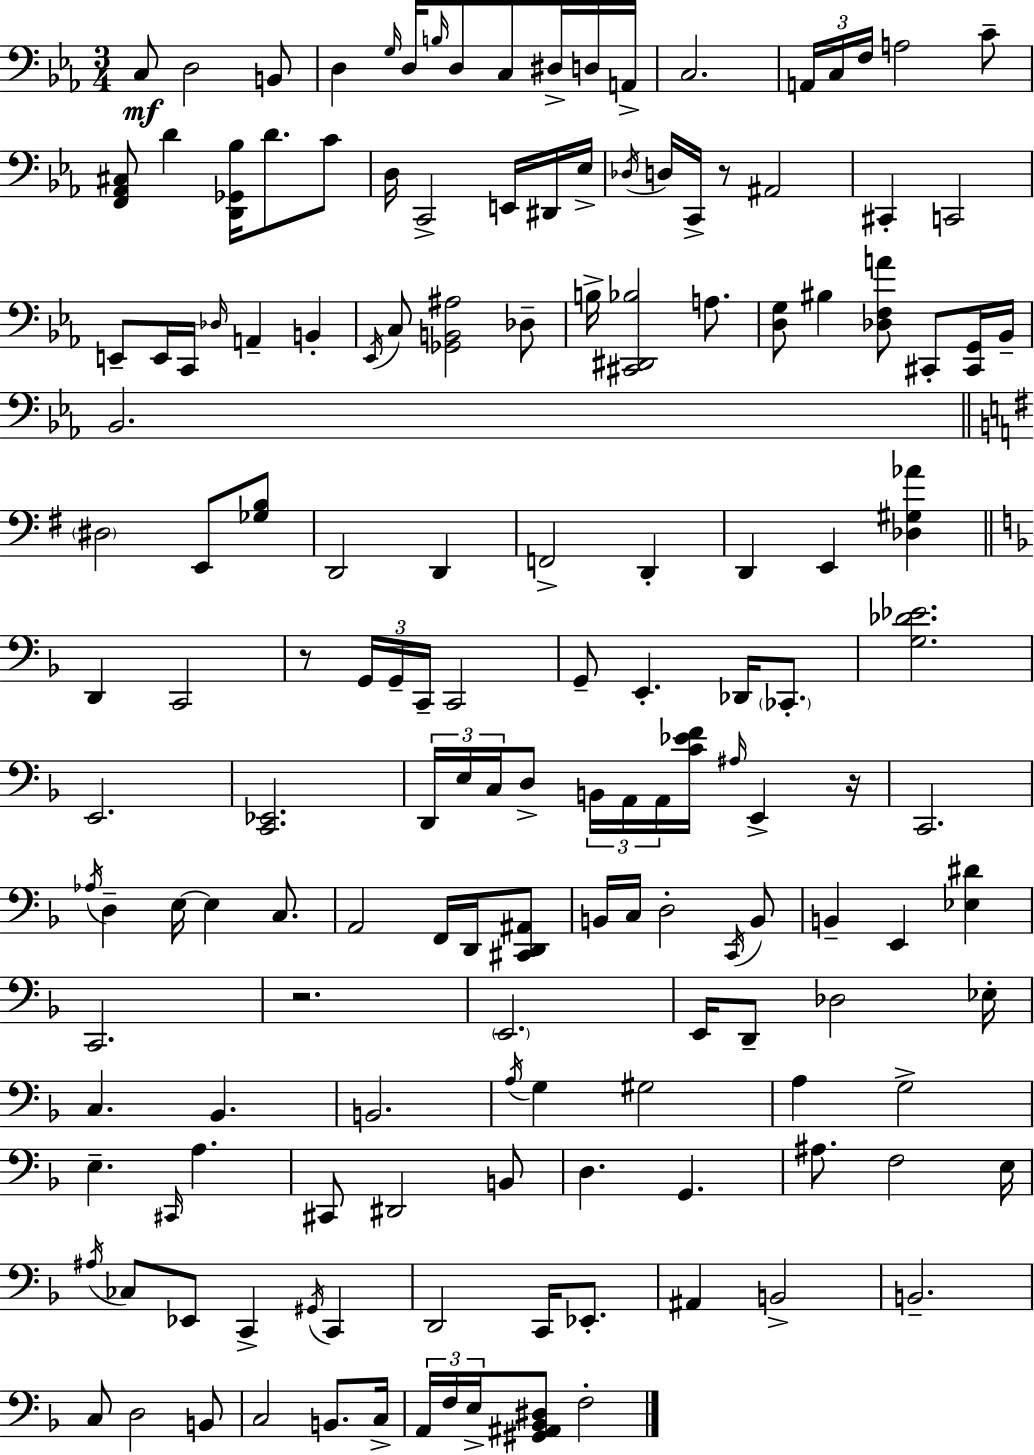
X:1
T:
M:3/4
L:1/8
K:Eb clef=bass
!mf!C, D,4 =B,, | D,2 {G,/2} D,/2 {=B,/2} D, C, !accent!^D,/2 =D,/2 !accent!=A,,/2 | C,6 | (3=A,,/2 C,/2 F,/2 =A,4 !tenuto!C |
[F,,A,,^C,] D2 [D,,_G,,B,]/2 D3/2 =C | D,/2 !accent!C,,4 =E,,/2 ^D,,/2 !accent!_E,/2 | {/_D,/2} =D,/2 !accent!C,,/2 z ^A,,4 | .^C,,2 =C,,4 |
!tenuto!=E,, =E,,/2 C,,/2 {_D,/2} !tenuto!=A,,2 .=B,,2 | {/E,,/2} C, [_G,,=B,,^A,]4 !tenuto!_D, | !accent!=B,/2 [^C,,^D,,_B,]4 =A,3/2 | [D,G,] ^B,2 [_D,F,=A] .^C,, [^C,,G,,]/2 !tenuto!_B,,/2 |
B,,6 ||
K:Em clef=bass
^D,4 E,, [_G,B,] | D,,4 D,,2 | !accent!=F,,4 .D,,2 | D,,2 E,,2 [_D,^G,_A]2 ||
K:F clef=bass
D,,2 C,,4 | z (3G,,/2 !tenuto!G,,/2 !tenuto!C,,/2 C,,4 | !tenuto!G,, .E,,3 _D,,/2 ._C,,3/2 | [G,_D_E]6 |
E,,6 | [C,,_E,,]6 | (3D,,/2 E,/2 C,/2 !accent!D, (3=B,,/2 A,,/2 A,,/2 [C_EF]/2 {^A,/2} !accent!=E,,2 z/2 | C,,6 |
{/_A,/2} !tenuto!D,2 E,/2- E,2 C,3/2 | A,,4 F,,/2 D,,/2 [^C,,D,,^A,,] | =B,,/2 C,/2 .D,4 {/C,,/2} =B,, | !tenuto!=B,,2 E,,2 [_E,^D]2 |
C,,6 | z6 | E,,6 | E,,/2 !tenuto!D,, _D,4 ._E,/2 |
C,3 B,,3 | =B,,6 | {/A,/2} G,2 ^G,4 | A,2 !accent!G,4 |
!tenuto!E,3 {^C,,/2} A,3 | ^C,, ^D,,4 =B,, | D,3 G,,3 | ^A,3/2 F,4 E,/2 |
{/^A,/2} _C, _E,, !accent!=C,,2 {/^G,,/2} =C,,2 | D,,4 C,,/2 ._E,,3/2 | ^A,,2 !accent!=B,,4 | !tenuto!=B,,6 |
C, D,4 =B,, | C,4 =B,,3/2 !accent!C,/2 | (3A,,/2 F,/2 !accent!E,/2 [^G,,^A,,B,,^D,] .F,4 |]